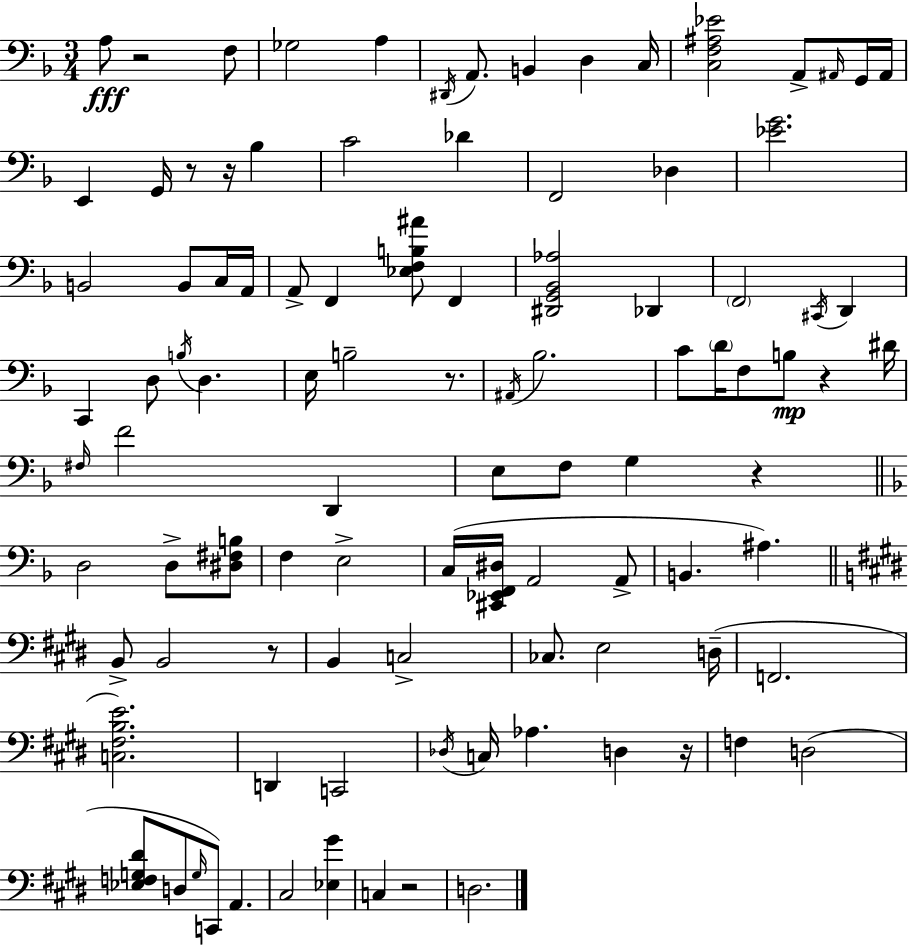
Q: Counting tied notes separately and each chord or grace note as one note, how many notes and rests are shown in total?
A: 100